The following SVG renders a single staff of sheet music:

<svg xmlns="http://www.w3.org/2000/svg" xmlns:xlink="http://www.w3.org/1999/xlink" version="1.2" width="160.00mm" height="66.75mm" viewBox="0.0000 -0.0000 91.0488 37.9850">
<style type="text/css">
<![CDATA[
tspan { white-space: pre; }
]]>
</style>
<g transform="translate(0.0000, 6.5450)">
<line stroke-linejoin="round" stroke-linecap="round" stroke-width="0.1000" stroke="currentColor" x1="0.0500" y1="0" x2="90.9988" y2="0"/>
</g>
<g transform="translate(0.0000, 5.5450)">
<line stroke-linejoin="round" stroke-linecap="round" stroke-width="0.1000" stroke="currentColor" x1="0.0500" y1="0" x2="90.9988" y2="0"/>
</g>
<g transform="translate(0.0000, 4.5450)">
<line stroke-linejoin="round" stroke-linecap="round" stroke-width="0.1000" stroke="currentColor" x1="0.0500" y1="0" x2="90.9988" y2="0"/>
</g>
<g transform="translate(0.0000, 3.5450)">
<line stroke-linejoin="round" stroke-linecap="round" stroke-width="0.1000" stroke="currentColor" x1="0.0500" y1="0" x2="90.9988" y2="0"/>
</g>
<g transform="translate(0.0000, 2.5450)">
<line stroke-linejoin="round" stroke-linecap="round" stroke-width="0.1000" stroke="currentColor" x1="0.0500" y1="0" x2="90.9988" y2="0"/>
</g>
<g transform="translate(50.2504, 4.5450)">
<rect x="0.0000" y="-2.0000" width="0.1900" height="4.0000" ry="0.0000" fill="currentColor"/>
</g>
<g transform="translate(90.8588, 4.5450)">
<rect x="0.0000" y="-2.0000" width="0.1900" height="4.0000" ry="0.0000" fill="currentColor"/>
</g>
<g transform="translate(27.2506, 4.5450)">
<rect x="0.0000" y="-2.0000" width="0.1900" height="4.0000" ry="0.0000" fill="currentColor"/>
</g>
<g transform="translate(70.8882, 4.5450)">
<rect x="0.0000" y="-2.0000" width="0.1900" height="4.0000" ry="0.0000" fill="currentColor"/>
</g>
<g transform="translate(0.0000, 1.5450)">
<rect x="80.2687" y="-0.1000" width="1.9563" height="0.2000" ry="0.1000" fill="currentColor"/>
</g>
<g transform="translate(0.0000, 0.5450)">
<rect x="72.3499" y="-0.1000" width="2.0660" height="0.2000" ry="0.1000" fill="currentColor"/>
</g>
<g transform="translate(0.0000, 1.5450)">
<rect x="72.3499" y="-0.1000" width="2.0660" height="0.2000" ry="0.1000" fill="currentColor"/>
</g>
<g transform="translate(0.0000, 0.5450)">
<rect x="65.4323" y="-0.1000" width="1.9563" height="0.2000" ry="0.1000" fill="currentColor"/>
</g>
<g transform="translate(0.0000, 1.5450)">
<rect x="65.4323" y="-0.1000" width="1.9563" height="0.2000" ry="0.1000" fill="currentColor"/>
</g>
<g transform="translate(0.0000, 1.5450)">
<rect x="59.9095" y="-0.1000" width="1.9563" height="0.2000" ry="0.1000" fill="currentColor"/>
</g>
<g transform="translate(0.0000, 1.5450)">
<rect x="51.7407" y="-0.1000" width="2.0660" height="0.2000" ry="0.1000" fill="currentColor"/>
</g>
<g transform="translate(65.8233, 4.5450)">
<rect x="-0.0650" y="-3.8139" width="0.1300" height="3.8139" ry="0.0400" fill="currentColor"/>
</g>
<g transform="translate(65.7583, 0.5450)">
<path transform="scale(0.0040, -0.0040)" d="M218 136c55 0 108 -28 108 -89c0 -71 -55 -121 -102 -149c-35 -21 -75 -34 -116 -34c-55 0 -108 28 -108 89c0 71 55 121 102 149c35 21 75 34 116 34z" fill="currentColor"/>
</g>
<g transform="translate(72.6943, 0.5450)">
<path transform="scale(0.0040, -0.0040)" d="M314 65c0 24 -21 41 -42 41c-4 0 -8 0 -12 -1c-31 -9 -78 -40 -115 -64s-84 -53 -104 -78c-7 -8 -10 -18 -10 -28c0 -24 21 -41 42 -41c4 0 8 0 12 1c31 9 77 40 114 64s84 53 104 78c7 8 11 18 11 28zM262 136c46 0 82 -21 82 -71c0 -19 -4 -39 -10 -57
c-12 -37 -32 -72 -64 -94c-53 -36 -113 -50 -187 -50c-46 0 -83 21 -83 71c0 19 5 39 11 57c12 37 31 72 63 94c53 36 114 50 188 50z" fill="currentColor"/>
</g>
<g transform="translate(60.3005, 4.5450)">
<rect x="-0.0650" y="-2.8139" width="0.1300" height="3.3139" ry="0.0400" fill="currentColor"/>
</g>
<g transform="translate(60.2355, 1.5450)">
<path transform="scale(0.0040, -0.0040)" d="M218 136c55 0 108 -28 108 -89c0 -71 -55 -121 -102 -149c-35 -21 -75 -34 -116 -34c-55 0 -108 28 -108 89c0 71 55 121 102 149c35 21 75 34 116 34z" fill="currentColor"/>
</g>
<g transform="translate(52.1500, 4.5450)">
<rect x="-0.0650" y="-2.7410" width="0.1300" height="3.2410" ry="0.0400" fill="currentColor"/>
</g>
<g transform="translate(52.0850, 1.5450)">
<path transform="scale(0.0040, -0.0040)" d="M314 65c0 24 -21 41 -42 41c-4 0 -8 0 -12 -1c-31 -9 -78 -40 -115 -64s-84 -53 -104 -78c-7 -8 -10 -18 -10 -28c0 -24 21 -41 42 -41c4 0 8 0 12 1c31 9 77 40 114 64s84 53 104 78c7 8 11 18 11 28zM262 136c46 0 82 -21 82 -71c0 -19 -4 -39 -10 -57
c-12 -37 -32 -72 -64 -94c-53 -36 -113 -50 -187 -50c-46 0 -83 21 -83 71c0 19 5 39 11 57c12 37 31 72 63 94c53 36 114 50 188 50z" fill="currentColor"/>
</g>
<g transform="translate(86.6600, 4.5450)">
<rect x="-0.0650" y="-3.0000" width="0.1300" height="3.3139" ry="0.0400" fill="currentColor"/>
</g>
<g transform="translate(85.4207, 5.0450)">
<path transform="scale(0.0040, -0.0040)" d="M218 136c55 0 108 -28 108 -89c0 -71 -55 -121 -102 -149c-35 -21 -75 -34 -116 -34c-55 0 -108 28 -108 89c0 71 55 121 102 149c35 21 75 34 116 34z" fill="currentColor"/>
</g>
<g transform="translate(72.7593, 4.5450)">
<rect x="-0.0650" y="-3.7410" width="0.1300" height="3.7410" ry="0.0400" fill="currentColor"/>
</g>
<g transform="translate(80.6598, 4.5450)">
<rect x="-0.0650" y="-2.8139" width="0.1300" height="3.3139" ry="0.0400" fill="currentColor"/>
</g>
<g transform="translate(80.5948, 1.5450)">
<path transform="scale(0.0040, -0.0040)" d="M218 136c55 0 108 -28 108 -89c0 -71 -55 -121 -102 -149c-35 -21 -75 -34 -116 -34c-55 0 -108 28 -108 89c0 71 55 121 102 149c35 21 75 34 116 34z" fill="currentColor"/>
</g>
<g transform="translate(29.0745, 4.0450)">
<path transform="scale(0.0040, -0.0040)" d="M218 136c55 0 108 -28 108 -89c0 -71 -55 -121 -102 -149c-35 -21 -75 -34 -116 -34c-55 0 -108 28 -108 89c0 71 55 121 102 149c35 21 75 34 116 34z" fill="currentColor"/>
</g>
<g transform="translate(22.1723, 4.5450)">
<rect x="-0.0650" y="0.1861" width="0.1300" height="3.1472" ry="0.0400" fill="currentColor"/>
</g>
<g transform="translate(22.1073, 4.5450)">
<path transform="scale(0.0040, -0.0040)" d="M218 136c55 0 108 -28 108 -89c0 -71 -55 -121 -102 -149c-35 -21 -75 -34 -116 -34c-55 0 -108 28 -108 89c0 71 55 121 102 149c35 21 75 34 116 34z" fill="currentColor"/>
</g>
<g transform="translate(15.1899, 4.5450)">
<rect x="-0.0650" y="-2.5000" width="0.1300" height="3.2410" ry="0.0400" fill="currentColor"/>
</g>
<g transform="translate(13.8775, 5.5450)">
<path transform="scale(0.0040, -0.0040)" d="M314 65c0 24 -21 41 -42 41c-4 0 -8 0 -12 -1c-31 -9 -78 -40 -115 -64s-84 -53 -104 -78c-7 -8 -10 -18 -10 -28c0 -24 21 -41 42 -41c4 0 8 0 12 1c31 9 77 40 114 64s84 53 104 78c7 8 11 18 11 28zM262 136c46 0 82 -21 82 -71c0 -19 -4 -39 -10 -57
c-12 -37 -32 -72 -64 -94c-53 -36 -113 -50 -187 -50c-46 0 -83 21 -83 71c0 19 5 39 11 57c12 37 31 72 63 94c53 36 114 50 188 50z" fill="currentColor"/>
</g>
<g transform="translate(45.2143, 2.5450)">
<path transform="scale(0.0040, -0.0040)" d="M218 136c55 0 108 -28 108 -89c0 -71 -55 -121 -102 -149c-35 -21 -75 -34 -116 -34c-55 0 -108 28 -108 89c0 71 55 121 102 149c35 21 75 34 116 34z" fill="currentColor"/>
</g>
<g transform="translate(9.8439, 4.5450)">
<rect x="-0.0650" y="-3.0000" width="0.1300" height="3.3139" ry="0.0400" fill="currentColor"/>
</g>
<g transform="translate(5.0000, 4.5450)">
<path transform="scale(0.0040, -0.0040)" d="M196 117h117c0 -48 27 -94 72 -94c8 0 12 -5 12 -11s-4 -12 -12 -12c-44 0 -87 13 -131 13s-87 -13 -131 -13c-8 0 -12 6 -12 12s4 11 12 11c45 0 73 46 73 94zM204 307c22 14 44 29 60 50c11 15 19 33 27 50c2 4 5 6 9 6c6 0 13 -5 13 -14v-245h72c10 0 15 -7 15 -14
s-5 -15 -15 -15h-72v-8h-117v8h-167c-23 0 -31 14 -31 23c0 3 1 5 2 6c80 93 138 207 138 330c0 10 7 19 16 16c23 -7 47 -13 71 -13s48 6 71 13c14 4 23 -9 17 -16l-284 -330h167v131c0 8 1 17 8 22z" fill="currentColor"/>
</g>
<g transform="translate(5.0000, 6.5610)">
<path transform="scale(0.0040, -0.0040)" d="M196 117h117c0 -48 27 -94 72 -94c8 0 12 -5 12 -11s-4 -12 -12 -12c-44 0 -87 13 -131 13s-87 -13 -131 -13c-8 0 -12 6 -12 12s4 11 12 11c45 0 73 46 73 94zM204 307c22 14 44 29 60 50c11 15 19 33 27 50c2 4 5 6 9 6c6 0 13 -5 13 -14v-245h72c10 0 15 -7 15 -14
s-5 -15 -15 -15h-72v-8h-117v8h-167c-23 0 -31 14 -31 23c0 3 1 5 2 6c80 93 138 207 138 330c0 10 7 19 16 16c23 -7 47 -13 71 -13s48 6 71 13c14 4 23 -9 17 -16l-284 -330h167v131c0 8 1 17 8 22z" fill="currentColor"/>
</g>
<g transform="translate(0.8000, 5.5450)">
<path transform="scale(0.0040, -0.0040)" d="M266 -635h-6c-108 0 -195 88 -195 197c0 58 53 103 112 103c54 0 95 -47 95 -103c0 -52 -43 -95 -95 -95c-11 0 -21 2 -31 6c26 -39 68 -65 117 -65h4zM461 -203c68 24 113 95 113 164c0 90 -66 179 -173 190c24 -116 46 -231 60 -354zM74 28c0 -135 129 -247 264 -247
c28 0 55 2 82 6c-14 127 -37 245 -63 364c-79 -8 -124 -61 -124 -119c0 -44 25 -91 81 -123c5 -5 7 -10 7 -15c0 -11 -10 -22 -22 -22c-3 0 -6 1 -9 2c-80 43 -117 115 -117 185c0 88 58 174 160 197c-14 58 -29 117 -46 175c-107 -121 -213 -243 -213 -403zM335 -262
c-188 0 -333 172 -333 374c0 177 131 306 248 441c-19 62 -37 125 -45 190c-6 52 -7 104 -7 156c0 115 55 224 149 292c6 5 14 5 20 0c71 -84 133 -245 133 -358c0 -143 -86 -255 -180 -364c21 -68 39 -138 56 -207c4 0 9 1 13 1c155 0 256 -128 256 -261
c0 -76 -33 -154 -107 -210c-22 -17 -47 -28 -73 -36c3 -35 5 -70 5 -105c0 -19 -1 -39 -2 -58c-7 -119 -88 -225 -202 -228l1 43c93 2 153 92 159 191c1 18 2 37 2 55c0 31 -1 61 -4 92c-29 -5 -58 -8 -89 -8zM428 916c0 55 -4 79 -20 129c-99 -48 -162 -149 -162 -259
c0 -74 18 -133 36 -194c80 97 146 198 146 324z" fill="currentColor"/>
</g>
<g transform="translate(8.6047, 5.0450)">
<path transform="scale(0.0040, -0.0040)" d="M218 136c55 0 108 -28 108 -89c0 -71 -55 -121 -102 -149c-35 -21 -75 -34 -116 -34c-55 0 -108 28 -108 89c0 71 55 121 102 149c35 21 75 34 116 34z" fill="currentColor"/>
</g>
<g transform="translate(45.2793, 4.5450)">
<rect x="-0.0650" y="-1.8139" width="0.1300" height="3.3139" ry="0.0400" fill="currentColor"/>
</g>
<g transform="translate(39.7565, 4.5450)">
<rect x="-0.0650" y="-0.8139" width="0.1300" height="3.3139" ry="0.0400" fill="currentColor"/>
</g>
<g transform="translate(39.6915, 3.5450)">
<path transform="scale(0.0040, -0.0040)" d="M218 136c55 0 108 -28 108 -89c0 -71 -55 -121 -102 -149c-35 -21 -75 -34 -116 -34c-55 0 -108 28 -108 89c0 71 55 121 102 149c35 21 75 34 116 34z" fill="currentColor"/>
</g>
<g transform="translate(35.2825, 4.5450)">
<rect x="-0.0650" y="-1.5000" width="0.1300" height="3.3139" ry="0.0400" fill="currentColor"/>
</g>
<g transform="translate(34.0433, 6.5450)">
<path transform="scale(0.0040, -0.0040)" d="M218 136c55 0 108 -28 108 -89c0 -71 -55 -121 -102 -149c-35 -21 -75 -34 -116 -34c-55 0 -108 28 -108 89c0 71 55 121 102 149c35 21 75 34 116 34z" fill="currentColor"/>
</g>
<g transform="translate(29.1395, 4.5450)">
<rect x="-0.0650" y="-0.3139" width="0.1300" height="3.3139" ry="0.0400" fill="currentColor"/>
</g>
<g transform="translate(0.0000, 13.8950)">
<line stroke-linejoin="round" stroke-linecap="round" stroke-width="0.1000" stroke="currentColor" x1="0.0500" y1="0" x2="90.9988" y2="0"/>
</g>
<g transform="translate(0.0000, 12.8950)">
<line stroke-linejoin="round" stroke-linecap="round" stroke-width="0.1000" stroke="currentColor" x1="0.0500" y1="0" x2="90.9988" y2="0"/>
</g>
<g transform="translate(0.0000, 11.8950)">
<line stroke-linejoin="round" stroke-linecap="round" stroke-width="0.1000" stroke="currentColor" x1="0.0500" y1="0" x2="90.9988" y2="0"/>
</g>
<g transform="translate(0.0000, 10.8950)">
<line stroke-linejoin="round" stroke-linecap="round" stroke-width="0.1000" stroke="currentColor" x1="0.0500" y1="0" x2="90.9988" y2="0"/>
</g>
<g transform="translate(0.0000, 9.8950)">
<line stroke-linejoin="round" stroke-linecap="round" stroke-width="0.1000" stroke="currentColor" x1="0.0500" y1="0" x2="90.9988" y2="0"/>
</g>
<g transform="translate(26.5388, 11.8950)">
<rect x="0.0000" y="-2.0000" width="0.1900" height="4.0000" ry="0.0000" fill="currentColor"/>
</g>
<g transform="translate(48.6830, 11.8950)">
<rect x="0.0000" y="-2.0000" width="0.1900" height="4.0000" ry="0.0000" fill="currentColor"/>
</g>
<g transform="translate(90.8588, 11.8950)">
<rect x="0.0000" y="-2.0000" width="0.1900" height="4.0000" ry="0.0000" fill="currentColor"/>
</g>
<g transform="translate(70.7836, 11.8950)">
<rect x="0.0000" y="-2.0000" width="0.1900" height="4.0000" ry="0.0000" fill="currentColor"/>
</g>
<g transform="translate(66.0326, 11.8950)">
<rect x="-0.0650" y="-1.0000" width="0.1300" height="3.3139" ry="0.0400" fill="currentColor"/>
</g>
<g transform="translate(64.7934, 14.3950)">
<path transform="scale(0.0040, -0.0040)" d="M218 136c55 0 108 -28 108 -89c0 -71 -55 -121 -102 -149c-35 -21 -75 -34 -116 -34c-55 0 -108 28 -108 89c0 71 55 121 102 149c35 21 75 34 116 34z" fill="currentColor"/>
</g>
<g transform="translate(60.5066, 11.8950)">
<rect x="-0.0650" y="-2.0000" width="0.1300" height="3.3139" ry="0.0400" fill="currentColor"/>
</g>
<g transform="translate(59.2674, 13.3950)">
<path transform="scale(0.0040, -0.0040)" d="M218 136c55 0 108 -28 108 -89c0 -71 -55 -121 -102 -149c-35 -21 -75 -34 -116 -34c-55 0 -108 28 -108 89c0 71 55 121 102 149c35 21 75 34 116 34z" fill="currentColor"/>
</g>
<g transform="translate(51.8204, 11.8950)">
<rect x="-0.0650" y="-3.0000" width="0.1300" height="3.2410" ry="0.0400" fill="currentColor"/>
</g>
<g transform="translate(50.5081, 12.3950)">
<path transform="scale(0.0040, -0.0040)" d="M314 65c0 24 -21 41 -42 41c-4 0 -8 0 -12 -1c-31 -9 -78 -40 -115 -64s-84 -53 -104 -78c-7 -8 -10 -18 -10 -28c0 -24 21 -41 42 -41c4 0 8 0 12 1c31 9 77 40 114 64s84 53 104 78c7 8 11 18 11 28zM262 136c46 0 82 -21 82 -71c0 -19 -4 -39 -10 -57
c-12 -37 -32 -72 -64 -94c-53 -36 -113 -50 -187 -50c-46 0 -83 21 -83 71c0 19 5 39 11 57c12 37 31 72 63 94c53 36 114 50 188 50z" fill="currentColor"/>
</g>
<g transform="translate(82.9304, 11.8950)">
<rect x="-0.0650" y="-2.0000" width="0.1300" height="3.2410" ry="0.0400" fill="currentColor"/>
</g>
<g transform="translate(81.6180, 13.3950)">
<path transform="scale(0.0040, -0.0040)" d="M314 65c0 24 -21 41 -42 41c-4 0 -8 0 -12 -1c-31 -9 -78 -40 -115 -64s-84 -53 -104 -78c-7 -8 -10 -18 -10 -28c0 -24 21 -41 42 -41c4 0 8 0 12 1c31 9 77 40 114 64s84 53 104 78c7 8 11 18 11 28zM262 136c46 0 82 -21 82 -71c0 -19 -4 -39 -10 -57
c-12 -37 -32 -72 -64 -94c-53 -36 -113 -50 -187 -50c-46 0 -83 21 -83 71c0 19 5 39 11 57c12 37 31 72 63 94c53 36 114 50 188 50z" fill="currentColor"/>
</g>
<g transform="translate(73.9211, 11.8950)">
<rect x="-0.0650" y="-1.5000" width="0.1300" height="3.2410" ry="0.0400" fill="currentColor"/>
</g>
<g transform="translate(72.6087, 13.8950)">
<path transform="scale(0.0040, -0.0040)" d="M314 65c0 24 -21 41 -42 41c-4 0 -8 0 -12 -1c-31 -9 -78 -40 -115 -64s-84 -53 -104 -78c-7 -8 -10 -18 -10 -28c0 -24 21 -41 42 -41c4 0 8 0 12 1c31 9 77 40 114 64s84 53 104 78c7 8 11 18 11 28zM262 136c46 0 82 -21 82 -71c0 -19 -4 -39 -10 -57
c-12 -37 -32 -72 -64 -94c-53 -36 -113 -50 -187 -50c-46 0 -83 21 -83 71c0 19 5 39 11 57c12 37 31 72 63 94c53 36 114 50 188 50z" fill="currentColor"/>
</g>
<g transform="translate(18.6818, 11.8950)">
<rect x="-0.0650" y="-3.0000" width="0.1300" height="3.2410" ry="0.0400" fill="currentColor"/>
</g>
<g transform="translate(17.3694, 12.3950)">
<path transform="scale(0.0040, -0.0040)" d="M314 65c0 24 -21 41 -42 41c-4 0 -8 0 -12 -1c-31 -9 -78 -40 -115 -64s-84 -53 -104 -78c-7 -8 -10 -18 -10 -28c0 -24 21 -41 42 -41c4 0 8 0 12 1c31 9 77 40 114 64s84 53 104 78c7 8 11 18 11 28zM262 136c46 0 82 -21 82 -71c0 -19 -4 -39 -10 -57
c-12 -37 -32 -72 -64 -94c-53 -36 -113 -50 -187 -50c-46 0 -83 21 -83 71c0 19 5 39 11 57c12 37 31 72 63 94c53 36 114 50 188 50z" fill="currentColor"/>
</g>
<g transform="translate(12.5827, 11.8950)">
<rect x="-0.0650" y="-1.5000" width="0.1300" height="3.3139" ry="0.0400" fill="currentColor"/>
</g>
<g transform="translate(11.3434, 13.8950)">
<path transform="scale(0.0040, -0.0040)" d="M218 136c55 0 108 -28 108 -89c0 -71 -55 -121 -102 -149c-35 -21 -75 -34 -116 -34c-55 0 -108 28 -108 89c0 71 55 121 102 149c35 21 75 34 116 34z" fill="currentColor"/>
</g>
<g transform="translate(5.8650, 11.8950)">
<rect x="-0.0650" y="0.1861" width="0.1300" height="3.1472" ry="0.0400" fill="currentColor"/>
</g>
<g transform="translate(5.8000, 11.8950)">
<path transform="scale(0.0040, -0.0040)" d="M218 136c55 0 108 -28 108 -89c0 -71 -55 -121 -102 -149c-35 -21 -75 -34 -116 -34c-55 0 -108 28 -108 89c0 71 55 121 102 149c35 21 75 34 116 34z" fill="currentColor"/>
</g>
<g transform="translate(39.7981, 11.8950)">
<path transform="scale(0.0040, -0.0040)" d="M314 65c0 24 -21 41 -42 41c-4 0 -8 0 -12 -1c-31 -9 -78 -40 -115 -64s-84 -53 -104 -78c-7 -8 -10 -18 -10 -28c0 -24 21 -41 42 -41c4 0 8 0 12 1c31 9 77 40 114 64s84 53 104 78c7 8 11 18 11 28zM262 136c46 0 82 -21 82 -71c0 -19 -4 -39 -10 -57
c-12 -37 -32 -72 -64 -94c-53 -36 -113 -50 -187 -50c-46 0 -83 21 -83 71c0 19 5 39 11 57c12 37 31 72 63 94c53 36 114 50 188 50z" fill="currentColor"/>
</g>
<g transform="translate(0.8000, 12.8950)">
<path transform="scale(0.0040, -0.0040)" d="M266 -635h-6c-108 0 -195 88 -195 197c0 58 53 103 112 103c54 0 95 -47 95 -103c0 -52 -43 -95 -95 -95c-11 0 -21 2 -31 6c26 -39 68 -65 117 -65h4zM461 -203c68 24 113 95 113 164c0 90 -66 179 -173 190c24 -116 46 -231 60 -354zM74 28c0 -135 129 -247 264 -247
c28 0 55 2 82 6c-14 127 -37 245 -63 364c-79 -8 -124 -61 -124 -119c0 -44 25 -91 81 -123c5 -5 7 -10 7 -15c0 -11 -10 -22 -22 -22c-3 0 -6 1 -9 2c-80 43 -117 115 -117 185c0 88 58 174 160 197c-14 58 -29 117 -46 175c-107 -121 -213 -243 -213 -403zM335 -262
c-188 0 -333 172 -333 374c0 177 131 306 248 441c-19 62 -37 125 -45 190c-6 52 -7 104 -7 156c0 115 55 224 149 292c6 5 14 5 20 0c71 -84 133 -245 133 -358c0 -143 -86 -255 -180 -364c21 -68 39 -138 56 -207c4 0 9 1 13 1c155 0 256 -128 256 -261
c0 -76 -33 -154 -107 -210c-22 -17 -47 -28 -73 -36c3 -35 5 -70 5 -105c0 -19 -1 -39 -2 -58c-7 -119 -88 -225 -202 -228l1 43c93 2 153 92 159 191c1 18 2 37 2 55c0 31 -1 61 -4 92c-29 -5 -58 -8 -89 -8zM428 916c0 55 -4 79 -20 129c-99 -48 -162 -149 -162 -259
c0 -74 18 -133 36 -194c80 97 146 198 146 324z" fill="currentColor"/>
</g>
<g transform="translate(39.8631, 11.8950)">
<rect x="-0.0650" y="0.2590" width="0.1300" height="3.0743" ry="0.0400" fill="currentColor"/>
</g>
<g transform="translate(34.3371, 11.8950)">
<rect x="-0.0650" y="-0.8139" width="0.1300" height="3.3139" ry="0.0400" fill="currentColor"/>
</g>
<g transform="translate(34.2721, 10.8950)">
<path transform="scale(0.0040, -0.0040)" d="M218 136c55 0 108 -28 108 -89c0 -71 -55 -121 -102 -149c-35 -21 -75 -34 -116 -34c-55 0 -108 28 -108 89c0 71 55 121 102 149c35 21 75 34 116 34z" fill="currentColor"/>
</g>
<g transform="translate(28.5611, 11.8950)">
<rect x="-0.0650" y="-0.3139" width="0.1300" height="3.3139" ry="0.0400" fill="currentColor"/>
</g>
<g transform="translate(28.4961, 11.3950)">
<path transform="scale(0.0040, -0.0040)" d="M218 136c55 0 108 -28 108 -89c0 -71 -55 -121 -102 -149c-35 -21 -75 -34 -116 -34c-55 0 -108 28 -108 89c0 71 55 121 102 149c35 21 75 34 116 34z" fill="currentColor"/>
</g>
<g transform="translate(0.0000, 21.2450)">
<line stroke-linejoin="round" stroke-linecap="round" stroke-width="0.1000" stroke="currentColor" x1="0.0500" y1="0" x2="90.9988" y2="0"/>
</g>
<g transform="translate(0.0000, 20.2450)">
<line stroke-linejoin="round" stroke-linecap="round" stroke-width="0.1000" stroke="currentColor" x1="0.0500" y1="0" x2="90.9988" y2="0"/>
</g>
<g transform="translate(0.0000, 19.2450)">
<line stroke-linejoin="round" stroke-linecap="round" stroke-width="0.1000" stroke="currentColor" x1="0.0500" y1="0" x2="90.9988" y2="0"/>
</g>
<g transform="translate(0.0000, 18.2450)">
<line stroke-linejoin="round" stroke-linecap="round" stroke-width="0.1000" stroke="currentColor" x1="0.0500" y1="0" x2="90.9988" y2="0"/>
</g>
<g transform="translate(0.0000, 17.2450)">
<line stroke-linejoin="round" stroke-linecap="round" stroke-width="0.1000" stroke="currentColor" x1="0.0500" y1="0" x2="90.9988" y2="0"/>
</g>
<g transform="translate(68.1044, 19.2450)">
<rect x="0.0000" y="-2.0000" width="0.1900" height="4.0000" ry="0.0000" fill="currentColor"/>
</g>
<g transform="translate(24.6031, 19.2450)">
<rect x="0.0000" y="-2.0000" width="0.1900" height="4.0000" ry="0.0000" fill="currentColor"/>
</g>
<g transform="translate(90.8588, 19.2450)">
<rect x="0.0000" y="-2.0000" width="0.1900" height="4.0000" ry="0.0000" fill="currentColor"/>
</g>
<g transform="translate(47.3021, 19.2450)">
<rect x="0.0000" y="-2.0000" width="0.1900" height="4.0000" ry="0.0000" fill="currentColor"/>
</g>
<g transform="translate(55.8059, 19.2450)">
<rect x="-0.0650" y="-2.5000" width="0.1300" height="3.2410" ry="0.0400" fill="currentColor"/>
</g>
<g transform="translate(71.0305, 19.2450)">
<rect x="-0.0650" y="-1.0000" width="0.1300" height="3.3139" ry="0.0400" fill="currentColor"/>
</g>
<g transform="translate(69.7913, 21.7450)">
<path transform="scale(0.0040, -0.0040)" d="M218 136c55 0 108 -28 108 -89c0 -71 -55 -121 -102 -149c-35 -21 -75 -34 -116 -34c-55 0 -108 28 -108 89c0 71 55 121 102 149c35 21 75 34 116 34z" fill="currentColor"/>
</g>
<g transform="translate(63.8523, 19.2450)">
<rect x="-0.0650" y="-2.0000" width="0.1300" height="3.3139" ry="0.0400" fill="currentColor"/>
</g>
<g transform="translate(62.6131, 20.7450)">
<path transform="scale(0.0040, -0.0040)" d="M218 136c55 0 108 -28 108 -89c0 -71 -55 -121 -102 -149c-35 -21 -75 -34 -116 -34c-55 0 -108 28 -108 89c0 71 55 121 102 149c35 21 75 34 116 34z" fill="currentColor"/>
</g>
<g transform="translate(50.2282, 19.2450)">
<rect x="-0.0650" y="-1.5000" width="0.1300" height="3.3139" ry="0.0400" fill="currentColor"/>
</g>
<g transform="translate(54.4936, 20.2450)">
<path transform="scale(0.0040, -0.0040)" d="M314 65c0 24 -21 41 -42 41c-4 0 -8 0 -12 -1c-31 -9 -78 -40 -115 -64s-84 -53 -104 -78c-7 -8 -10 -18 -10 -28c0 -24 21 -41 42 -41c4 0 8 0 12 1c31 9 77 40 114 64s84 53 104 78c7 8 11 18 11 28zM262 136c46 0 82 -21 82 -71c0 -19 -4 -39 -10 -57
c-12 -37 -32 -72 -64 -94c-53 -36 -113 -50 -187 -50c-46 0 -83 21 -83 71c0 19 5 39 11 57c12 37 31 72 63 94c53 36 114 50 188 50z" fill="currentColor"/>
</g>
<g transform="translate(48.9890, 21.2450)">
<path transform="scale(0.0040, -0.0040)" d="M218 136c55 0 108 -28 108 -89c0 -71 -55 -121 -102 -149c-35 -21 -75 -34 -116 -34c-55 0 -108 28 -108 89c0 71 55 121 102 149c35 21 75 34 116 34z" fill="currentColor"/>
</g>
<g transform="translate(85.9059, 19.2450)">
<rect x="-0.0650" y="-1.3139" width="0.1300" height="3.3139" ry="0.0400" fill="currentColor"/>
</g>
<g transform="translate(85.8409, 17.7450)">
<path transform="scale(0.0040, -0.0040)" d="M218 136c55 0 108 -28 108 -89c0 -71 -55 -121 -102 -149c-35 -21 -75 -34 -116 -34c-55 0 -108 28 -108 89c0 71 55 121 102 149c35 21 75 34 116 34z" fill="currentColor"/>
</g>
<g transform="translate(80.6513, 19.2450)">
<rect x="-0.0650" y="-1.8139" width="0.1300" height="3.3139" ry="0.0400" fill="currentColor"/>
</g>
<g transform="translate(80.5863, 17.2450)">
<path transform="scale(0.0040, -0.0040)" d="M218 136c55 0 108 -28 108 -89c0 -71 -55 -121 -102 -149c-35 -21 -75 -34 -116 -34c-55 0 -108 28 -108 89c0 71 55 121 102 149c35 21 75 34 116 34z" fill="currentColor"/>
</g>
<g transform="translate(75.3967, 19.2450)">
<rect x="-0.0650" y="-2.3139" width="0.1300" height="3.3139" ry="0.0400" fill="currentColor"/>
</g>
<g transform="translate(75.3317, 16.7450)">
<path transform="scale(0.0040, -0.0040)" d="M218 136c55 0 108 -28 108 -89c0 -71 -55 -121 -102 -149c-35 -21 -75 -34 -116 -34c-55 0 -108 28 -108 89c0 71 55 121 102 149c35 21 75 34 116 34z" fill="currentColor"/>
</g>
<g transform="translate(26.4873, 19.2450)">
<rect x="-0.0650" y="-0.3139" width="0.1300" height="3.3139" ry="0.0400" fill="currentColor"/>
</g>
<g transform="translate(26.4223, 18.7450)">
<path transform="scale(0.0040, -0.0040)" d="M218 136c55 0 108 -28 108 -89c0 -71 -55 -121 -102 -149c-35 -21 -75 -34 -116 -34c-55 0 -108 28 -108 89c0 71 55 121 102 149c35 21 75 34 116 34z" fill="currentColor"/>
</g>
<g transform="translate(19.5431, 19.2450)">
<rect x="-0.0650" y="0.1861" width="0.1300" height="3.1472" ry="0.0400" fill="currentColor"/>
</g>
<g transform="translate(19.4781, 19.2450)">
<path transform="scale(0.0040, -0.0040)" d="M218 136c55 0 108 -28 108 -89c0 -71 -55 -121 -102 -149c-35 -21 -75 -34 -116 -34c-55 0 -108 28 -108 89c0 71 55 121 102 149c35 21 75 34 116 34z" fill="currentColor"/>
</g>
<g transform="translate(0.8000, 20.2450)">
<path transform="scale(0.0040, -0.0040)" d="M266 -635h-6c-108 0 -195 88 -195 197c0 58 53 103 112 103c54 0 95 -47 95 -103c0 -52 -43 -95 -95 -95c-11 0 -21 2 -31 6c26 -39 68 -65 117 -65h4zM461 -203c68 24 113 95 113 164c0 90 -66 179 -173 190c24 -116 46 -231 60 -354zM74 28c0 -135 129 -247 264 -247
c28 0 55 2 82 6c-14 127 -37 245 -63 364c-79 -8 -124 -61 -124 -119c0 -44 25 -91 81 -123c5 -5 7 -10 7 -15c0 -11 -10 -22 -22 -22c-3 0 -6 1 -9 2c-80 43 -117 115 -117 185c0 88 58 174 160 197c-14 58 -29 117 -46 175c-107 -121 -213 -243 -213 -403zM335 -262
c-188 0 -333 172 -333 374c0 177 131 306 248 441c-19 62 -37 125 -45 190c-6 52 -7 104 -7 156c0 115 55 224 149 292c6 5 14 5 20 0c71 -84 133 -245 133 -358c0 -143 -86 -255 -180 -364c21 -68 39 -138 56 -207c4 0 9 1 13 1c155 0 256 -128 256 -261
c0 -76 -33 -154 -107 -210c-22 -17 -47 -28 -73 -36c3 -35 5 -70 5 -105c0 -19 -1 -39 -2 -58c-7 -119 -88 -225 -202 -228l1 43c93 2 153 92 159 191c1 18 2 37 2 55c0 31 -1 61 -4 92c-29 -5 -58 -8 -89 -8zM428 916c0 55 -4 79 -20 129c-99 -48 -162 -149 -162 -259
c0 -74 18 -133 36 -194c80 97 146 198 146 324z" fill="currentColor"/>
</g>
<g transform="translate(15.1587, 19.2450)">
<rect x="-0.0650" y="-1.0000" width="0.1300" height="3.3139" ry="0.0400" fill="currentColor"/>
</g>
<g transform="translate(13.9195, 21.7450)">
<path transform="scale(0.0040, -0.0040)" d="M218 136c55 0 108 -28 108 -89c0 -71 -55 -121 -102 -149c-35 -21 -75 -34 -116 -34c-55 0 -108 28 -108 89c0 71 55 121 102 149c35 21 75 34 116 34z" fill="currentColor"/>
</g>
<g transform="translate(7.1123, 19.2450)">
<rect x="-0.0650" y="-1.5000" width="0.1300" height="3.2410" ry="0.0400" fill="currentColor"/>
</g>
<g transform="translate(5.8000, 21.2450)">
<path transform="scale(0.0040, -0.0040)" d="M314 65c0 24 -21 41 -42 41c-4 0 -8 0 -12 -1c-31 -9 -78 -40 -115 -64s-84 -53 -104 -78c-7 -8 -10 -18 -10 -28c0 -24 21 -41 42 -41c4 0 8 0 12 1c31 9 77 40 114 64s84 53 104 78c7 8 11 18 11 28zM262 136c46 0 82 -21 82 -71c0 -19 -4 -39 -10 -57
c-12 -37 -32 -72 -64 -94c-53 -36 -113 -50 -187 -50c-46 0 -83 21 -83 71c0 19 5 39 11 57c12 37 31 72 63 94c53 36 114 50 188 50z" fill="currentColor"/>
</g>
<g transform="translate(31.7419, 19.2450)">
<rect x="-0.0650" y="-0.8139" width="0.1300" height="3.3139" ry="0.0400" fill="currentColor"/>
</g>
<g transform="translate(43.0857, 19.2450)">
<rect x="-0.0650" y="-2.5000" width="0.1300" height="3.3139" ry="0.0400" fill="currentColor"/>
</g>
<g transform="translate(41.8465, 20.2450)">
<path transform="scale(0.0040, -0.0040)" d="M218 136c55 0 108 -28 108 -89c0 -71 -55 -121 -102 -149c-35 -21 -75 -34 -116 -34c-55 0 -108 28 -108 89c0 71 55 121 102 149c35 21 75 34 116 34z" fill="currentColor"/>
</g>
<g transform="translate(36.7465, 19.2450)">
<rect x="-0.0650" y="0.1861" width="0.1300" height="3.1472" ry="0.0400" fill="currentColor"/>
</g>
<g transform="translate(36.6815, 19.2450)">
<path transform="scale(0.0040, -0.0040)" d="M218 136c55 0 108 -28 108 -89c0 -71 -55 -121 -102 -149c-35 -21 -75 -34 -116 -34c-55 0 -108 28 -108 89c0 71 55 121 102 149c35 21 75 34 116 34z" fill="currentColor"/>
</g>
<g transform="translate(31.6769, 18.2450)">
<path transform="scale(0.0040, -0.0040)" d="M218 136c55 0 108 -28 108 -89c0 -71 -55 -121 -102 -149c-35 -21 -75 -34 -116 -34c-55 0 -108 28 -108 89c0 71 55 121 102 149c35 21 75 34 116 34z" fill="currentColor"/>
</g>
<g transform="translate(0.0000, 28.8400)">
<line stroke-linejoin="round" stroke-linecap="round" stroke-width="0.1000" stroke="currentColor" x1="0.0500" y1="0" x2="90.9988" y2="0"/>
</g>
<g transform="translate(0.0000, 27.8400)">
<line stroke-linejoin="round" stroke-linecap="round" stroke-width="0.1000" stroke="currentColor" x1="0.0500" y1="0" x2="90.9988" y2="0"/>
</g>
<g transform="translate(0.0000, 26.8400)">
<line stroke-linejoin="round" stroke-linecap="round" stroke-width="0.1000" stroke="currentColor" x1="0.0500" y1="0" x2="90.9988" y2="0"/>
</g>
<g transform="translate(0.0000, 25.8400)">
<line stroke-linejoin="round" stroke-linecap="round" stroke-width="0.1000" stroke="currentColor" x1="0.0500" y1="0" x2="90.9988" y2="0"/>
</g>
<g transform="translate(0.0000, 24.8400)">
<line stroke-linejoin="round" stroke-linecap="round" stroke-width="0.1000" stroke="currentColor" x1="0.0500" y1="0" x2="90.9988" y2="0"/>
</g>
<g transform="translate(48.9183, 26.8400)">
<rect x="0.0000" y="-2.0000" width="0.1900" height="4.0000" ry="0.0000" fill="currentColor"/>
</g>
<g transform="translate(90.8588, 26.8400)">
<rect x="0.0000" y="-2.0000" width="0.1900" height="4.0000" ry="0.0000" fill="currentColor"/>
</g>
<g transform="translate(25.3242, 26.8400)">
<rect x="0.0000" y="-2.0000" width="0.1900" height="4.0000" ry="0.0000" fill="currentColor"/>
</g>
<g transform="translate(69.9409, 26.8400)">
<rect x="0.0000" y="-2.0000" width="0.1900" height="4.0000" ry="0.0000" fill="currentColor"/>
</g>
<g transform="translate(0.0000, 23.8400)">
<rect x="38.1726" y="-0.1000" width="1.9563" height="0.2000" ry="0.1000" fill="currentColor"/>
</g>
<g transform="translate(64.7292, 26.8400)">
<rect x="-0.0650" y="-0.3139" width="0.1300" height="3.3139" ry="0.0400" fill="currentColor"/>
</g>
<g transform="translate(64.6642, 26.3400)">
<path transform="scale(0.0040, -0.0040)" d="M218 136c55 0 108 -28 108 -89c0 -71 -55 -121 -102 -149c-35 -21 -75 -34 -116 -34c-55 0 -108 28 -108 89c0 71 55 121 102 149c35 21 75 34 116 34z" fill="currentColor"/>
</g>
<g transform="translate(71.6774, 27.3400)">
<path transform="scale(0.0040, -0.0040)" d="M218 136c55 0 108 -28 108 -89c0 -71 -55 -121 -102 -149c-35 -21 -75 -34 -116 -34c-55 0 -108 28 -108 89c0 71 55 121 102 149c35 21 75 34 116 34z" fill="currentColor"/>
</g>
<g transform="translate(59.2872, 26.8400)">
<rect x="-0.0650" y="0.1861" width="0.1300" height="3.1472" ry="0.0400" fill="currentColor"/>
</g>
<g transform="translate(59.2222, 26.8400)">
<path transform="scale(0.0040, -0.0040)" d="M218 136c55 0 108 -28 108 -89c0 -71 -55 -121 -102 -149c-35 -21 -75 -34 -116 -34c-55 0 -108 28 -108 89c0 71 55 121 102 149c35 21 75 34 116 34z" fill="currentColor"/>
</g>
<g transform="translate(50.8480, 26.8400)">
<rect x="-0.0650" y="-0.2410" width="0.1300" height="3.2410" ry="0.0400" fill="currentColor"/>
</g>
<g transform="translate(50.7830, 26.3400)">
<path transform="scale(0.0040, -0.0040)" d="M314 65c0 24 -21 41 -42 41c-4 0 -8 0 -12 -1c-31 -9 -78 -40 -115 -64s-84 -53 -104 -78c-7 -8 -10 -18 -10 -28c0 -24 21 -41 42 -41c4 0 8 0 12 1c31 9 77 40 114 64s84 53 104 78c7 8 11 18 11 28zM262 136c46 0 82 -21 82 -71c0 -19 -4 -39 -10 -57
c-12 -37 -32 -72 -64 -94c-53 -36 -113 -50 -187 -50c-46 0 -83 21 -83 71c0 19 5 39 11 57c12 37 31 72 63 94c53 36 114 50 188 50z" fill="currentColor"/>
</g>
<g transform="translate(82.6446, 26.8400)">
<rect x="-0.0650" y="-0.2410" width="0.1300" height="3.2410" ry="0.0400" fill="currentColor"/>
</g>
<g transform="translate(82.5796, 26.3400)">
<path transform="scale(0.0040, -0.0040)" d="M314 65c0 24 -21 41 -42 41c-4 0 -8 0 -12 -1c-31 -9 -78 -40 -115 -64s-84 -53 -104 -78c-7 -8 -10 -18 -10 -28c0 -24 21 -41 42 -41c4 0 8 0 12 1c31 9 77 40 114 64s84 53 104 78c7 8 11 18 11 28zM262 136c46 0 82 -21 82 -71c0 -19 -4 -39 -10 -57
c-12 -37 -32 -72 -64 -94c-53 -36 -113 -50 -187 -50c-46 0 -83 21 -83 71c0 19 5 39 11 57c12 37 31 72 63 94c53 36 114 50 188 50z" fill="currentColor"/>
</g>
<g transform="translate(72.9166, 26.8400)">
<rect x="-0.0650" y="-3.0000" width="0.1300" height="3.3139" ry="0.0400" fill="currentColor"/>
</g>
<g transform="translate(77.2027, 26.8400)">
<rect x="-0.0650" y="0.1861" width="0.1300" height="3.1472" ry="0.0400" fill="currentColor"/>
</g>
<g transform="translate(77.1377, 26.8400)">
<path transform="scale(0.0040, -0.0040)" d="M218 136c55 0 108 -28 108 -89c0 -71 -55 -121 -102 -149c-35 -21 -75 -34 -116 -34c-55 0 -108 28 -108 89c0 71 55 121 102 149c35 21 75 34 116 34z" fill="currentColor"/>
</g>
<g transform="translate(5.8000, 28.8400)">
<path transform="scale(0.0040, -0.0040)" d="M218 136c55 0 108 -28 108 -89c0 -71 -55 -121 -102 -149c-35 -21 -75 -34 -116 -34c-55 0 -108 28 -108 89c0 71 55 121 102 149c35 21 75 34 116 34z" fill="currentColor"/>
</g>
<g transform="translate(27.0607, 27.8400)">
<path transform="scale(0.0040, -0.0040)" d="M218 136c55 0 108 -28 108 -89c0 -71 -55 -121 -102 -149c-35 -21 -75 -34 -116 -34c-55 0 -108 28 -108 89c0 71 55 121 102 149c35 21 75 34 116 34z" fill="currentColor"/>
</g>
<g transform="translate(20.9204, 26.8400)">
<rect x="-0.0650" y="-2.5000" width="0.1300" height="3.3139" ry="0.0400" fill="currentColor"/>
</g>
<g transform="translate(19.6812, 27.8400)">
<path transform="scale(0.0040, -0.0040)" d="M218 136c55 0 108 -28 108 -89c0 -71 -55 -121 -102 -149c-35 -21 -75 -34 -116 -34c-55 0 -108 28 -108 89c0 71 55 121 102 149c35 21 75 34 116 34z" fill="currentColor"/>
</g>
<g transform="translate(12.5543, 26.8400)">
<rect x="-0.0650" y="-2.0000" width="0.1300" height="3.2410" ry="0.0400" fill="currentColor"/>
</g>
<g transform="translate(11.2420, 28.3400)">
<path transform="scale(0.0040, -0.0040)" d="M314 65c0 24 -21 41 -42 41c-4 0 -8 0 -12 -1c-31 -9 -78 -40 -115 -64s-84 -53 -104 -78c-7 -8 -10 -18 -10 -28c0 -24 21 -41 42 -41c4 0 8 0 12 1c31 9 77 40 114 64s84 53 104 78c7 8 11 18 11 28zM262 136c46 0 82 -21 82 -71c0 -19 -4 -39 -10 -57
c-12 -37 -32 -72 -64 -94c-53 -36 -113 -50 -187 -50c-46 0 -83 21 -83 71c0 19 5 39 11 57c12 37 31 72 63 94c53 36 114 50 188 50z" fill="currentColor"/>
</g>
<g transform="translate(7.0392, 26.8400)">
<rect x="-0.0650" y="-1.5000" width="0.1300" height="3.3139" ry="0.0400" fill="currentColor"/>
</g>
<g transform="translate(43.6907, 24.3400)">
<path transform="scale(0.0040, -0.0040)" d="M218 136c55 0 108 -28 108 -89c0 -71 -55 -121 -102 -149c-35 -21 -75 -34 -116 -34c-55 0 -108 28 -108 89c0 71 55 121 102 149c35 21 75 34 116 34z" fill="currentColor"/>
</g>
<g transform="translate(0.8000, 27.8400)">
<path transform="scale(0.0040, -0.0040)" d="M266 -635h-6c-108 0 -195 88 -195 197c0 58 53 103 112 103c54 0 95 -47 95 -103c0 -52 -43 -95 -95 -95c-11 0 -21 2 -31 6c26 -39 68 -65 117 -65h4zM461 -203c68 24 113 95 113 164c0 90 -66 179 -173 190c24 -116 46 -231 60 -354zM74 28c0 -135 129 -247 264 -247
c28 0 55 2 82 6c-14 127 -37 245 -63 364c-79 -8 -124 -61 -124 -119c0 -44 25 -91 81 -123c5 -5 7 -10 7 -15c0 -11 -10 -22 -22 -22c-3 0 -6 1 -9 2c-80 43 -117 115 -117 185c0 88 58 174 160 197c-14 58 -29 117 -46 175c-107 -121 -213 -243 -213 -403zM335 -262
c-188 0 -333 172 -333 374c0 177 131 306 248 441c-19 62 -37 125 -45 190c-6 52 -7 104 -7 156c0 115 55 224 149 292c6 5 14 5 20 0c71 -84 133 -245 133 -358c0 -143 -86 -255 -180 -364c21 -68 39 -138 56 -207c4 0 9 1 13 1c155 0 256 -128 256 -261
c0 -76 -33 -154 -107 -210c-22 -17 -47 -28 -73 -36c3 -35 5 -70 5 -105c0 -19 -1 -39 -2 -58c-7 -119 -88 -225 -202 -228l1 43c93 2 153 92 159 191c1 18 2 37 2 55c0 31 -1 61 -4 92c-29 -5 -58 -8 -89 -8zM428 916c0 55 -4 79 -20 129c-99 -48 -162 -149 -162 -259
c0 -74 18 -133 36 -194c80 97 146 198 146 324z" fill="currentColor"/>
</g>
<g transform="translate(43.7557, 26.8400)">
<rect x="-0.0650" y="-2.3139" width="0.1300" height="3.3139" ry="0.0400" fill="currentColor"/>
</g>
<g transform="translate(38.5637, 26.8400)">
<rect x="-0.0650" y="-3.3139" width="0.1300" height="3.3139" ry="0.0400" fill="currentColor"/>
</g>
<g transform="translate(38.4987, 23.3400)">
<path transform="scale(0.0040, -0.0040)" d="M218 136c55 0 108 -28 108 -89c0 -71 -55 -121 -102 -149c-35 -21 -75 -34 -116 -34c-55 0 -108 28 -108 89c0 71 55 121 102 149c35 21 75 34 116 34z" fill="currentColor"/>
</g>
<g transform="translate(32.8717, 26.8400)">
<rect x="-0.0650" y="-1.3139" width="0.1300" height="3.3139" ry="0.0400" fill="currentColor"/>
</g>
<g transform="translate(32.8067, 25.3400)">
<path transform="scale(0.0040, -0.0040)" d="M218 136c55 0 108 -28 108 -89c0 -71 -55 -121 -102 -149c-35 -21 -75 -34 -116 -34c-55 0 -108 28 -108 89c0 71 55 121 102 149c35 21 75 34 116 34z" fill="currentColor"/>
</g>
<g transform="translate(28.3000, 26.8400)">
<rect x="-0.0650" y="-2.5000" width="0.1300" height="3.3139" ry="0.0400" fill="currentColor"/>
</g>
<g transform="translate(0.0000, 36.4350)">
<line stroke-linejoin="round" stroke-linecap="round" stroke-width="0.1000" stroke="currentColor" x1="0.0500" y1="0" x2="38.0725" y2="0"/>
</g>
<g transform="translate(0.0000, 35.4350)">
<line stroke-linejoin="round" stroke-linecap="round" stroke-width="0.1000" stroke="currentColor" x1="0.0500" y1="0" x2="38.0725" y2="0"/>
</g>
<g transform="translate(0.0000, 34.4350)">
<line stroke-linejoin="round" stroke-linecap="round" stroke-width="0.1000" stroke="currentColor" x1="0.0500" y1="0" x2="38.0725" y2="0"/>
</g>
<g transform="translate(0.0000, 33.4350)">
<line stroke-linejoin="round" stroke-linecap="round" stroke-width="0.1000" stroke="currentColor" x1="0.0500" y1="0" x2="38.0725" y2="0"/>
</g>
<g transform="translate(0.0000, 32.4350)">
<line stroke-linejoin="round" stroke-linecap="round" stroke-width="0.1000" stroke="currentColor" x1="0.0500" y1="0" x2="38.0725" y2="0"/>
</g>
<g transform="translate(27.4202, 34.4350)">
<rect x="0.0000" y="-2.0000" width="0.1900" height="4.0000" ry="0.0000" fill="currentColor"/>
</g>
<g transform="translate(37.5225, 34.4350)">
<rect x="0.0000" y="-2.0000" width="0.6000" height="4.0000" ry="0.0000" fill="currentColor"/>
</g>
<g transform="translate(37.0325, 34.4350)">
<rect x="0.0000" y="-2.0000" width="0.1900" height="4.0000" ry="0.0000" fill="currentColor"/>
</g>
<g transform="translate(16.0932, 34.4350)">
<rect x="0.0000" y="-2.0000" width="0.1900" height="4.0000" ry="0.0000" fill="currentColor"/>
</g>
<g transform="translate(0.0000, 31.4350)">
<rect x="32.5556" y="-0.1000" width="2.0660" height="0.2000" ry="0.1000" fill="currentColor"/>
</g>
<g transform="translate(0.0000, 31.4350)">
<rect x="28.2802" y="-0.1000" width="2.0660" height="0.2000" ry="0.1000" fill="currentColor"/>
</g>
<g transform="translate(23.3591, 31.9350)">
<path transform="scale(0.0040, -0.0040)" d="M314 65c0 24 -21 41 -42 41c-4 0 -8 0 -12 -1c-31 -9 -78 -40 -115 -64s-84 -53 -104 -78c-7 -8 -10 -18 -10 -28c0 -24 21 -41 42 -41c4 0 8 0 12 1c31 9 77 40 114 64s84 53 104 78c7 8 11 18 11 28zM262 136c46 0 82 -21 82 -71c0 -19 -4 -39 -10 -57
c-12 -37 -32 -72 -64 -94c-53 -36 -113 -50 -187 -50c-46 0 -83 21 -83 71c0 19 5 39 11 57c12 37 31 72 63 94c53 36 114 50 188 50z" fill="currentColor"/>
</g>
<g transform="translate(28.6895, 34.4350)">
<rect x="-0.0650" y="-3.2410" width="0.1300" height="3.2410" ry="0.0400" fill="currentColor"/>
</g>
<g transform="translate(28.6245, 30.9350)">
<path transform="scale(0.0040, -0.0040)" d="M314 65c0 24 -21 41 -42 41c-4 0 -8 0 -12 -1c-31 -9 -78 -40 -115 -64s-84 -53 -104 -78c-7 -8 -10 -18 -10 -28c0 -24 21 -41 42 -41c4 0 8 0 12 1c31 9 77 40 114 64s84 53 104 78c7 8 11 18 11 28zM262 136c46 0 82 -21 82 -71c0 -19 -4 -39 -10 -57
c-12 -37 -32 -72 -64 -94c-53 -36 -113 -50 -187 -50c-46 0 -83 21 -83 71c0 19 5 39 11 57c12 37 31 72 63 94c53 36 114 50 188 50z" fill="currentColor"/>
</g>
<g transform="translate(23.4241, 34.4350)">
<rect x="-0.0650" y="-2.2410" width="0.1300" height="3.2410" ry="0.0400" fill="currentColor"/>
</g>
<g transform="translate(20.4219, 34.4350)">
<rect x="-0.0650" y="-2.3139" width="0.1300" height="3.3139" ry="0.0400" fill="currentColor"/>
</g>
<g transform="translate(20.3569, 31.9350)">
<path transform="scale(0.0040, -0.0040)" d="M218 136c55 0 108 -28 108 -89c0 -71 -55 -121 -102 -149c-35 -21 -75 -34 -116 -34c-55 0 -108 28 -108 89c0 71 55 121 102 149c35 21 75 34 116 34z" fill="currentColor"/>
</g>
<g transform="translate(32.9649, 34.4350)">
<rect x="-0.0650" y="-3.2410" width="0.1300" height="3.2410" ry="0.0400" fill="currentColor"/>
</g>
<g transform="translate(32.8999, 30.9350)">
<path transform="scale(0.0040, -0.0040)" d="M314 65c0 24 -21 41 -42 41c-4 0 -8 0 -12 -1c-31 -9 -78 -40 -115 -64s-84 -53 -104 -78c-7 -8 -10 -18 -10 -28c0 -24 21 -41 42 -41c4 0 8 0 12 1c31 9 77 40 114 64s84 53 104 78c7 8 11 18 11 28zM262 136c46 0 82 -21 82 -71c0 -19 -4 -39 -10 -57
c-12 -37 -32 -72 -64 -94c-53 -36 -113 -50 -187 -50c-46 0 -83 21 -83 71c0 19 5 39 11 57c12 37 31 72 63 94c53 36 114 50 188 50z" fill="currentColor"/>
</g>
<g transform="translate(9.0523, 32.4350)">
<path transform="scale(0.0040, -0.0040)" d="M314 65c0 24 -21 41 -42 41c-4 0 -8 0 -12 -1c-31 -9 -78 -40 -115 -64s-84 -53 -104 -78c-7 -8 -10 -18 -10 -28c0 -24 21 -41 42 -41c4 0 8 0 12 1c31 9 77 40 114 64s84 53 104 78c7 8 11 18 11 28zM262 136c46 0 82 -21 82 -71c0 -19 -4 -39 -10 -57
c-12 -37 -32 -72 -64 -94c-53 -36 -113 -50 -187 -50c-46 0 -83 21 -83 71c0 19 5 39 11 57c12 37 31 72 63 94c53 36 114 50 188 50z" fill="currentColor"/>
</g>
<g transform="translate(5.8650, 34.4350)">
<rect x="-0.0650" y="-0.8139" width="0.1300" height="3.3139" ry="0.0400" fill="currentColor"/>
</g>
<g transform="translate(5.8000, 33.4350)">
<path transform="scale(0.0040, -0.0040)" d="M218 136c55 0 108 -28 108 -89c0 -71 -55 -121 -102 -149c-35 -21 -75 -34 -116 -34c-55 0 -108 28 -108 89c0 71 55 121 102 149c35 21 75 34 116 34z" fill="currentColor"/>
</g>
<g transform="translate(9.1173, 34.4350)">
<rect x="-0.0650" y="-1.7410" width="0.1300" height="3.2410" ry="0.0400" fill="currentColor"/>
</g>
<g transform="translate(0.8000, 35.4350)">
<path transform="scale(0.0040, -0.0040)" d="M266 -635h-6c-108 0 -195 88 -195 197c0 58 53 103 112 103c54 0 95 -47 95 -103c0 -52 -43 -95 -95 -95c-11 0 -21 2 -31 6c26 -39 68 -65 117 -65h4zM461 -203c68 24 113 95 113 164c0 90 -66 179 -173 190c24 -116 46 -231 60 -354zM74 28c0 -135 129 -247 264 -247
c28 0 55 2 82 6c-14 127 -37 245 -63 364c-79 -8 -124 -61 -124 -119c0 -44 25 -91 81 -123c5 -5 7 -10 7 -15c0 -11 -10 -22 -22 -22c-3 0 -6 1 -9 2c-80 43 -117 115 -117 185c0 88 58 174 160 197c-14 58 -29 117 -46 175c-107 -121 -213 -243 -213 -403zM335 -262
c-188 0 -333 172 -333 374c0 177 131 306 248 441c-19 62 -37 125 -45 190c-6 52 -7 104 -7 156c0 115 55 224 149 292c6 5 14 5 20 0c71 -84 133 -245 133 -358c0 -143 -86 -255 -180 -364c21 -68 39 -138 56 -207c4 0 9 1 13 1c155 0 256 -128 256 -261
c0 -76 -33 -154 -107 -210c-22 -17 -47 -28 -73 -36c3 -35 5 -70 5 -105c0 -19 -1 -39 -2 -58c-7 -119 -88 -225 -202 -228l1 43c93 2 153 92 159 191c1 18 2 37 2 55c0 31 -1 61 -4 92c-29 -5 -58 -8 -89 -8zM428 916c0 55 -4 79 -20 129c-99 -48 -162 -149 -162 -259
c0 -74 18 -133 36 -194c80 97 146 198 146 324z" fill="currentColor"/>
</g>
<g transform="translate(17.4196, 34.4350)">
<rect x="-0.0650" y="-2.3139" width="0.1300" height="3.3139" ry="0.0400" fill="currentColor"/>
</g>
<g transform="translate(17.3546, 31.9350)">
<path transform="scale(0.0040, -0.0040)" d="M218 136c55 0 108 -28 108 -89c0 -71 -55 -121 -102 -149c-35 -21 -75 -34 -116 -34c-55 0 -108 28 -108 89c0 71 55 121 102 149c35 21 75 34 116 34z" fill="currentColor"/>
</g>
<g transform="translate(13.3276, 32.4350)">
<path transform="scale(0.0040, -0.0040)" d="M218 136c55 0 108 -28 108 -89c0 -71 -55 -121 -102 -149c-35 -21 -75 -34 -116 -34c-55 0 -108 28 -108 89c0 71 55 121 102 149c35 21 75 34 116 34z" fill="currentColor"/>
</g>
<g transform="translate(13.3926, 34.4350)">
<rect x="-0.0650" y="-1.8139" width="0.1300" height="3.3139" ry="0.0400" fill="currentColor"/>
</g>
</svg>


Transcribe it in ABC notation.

X:1
T:
M:4/4
L:1/8
K:C
A2 G4 B2 | c2 E2 d2 f2 | a4 a2 c'2 | c'4 a2 A2 |
B2 E2 A4 | c2 d2 B4 | A4 F2 D2 | E4 F4 |
E4 D2 B2 | c2 d2 B2 G2 | E2 G4 F2 | D2 g2 f2 e2 |
E2 F4 G2 | G2 e2 b2 g2 | c4 B2 c2 | A2 B2 c4 |
d2 f4 f2 | g2 g2 g4 | b4 b4 |]